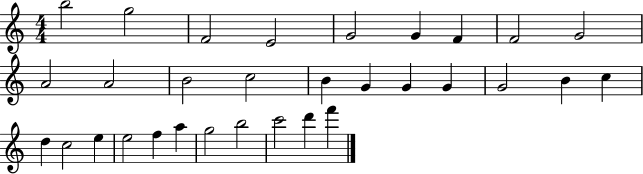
{
  \clef treble
  \numericTimeSignature
  \time 4/4
  \key c \major
  b''2 g''2 | f'2 e'2 | g'2 g'4 f'4 | f'2 g'2 | \break a'2 a'2 | b'2 c''2 | b'4 g'4 g'4 g'4 | g'2 b'4 c''4 | \break d''4 c''2 e''4 | e''2 f''4 a''4 | g''2 b''2 | c'''2 d'''4 f'''4 | \break \bar "|."
}